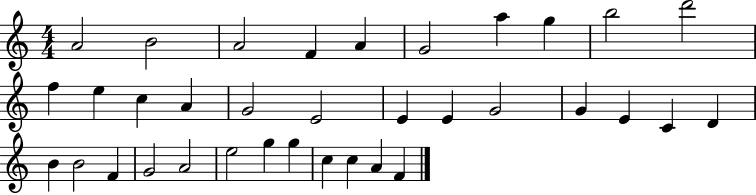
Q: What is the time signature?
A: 4/4